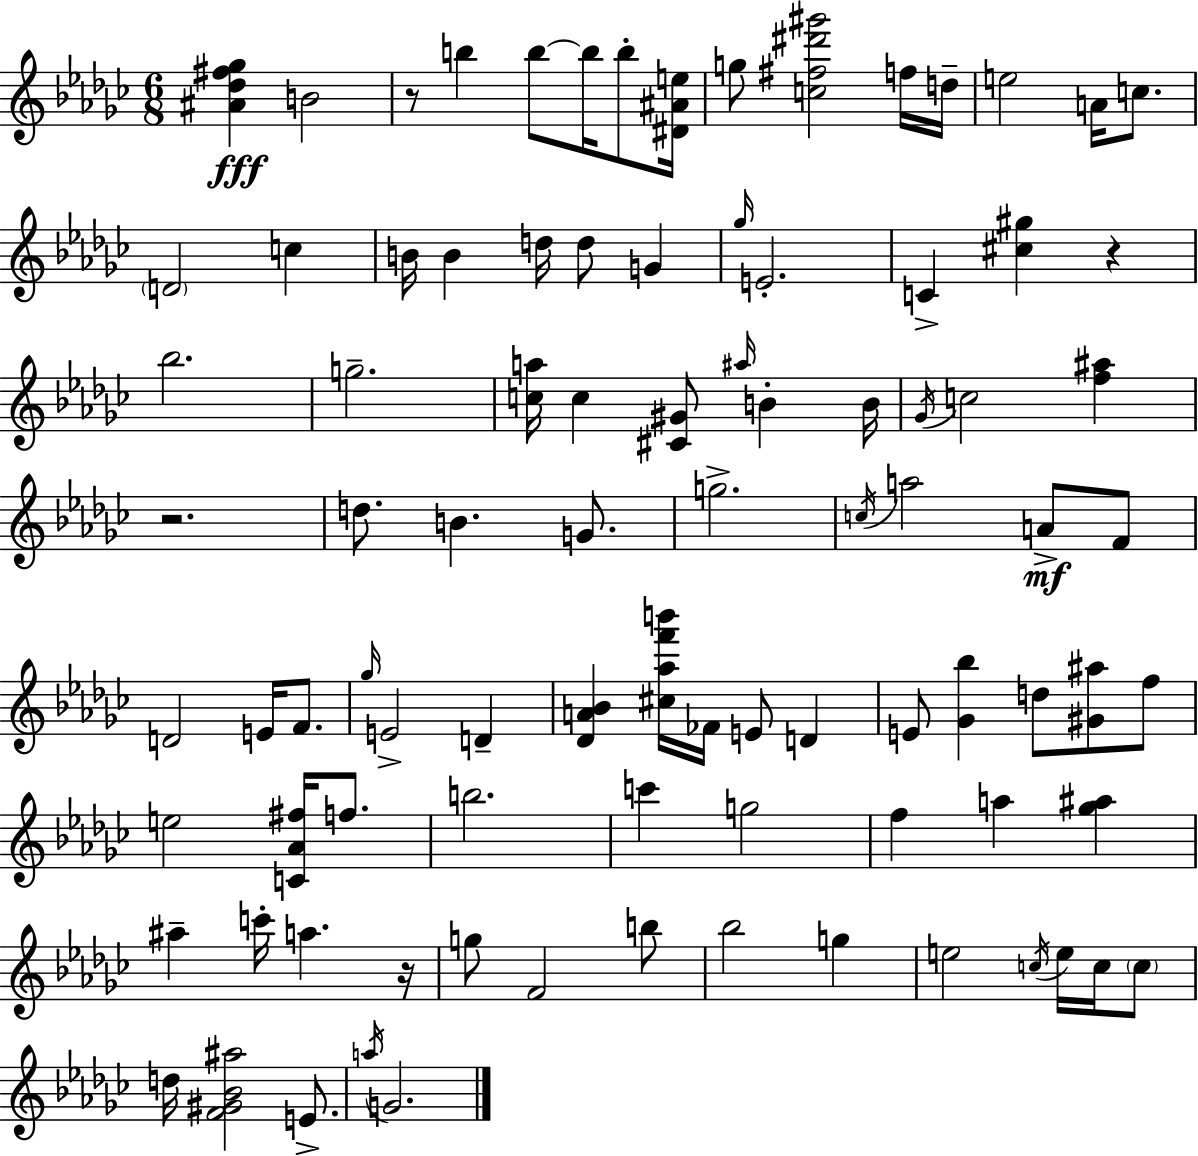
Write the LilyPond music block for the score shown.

{
  \clef treble
  \numericTimeSignature
  \time 6/8
  \key ees \minor
  <ais' des'' fis'' ges''>4\fff b'2 | r8 b''4 b''8~ b''16 b''8-. <dis' ais' e''>16 | g''8 <c'' fis'' dis''' gis'''>2 f''16 d''16-- | e''2 a'16 c''8. | \break \parenthesize d'2 c''4 | b'16 b'4 d''16 d''8 g'4 | \grace { ges''16 } e'2.-. | c'4-> <cis'' gis''>4 r4 | \break bes''2. | g''2.-- | <c'' a''>16 c''4 <cis' gis'>8 \grace { ais''16 } b'4-. b'16 | \acciaccatura { ges'16 } c''2 <f'' ais''>4 | \break r2. | d''8. b'4. g'8. | g''2.-> | \acciaccatura { c''16 } a''2 a'8->\mf f'8 | \break d'2 e'16 f'8. | \grace { ges''16 } e'2-> d'4-- | <des' a' bes'>4 <cis'' aes'' f''' b'''>16 fes'16 e'8 d'4 | e'8 <ges' bes''>4 d''8 <gis' ais''>8 f''8 | \break e''2 <c' aes' fis''>16 f''8. | b''2. | c'''4 g''2 | f''4 a''4 <ges'' ais''>4 | \break ais''4-- c'''16-. a''4. r16 | g''8 f'2 b''8 | bes''2 g''4 | e''2 \acciaccatura { c''16 } e''16 c''16 \parenthesize c''8 | \break d''16 <f' gis' bes' ais''>2 e'8.-> | \acciaccatura { a''16 } g'2. | \bar "|."
}